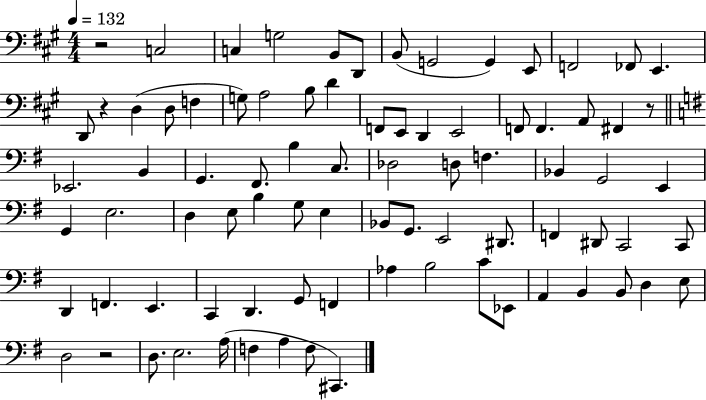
X:1
T:
M:4/4
L:1/8
Q:1/4=132
K:A clef=bass
z4 =C,4 | =C,2 =G,4 B,, D,, | (B,, =G,,4 =G,,2) E,, | =F,,4 _F,, E,,3 |
D,, z2 (D,2 D, =F,2 | =G,) A,4 B, D2 | =F,, E,, D,,2 E,,4 | =F,, =F,,3 A,, ^F,,2 z ||
K:G clef=bass
_E,,6 B,,2 | G,,3 F,,3/2 B,2 C,3/2 | _D,4 =D, =F,3 | _B,,2 G,,4 E,,2 |
G,,2 E,6 | D,2 E, B,2 G, E,2 | _B,, G,,3/2 E,,4 ^D,,3/2 | =F,,2 ^D,, C,,4 C,, |
D,,2 =F,,3 E,,3 | C,,2 D,,3 G,, =F,,2 | _A,2 B,4 C _E,, | A,,2 B,,2 B,, D,2 E, |
D,4 z4 | D,3/2 E,6 (A,/2 | =F,2 A,2 =F, ^C,,3) |]